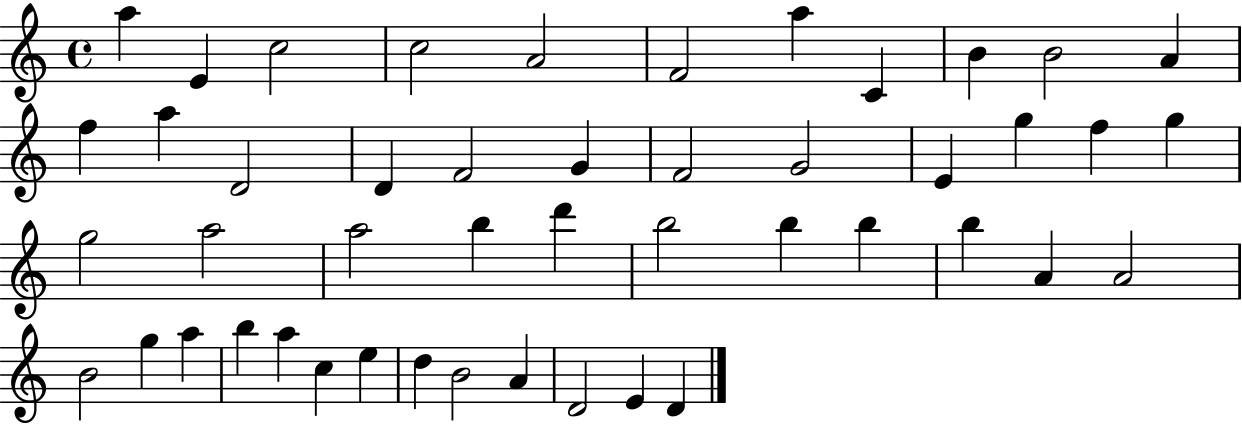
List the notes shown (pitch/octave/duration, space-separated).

A5/q E4/q C5/h C5/h A4/h F4/h A5/q C4/q B4/q B4/h A4/q F5/q A5/q D4/h D4/q F4/h G4/q F4/h G4/h E4/q G5/q F5/q G5/q G5/h A5/h A5/h B5/q D6/q B5/h B5/q B5/q B5/q A4/q A4/h B4/h G5/q A5/q B5/q A5/q C5/q E5/q D5/q B4/h A4/q D4/h E4/q D4/q